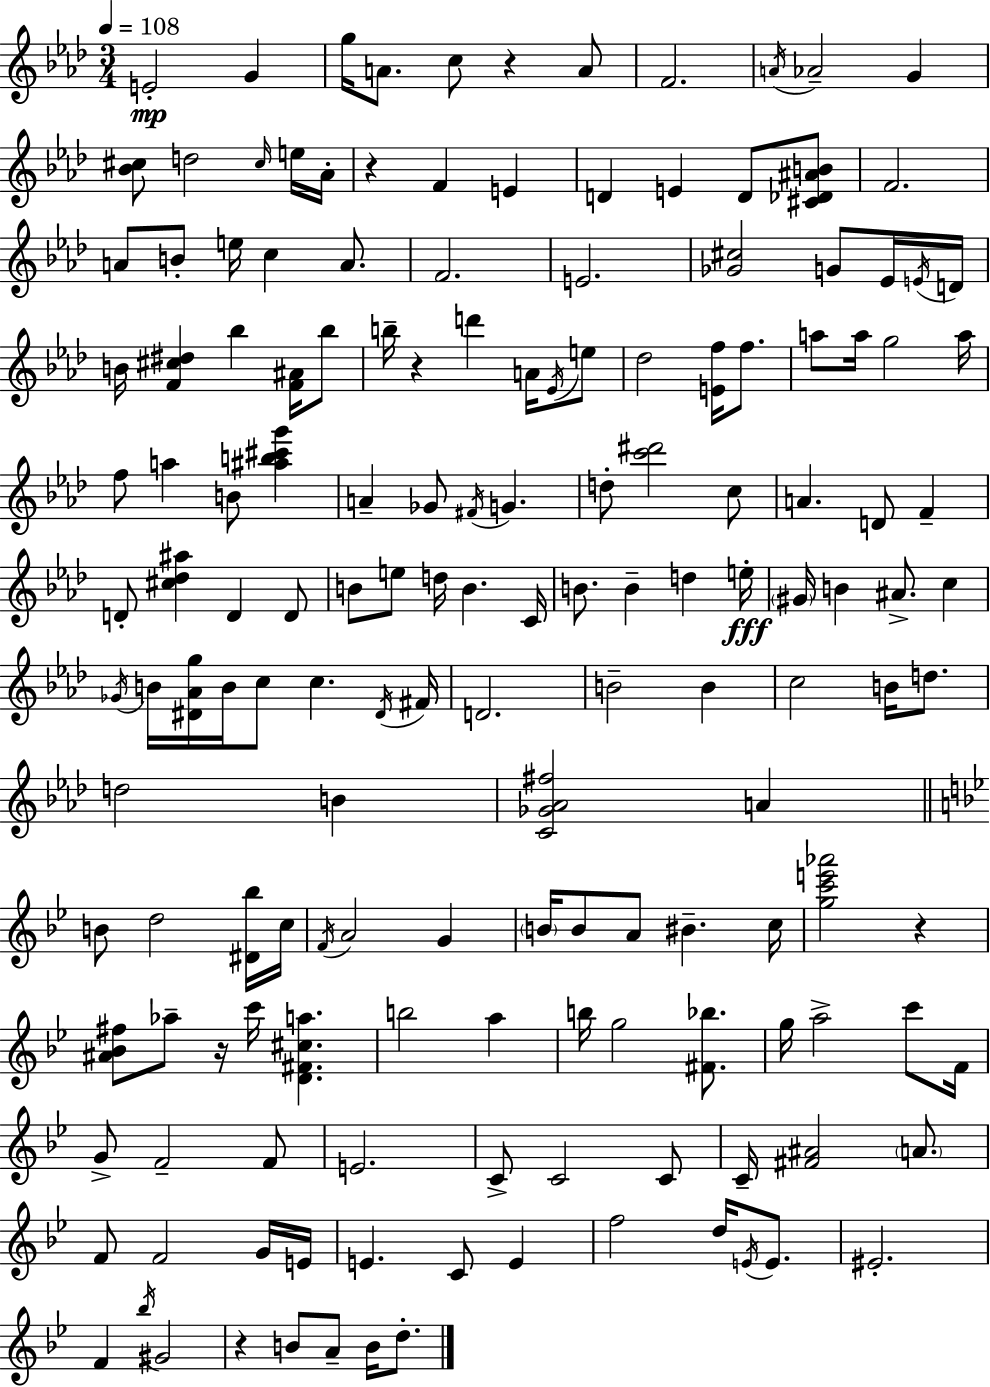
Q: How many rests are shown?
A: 6